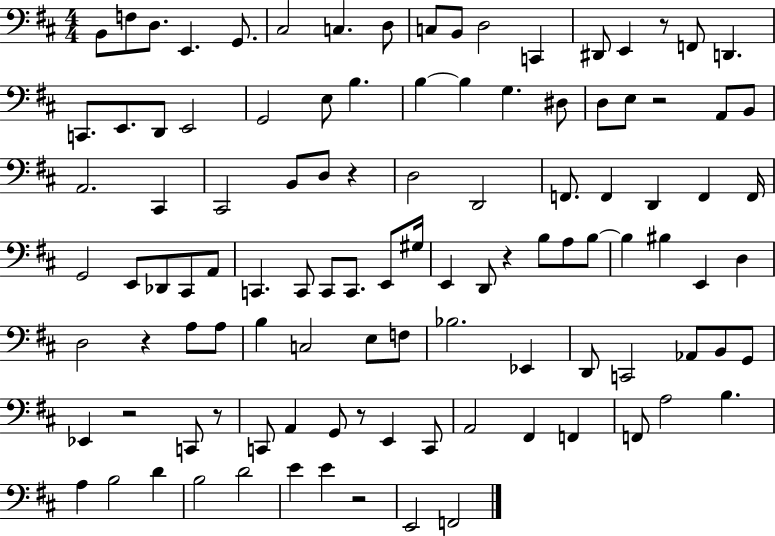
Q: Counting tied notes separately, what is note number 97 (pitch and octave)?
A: E4